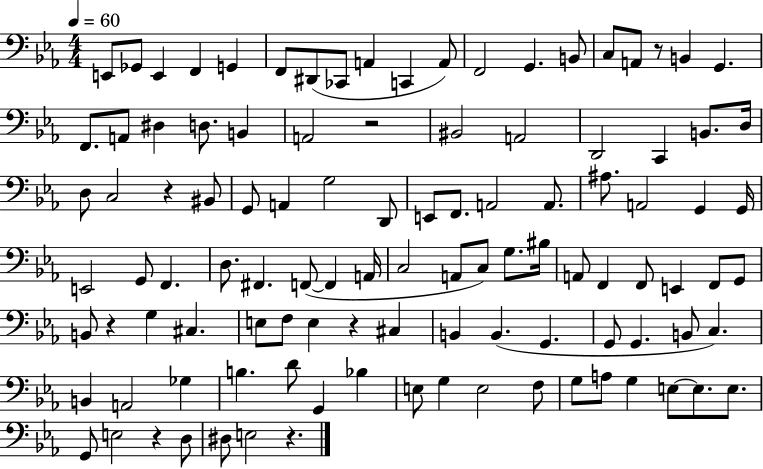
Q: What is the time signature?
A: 4/4